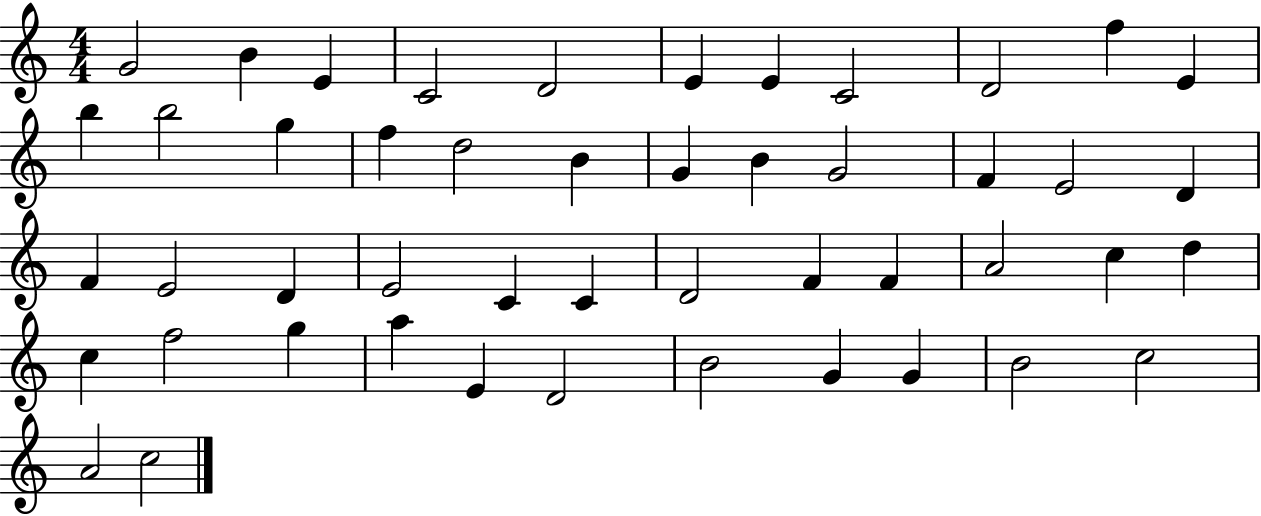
{
  \clef treble
  \numericTimeSignature
  \time 4/4
  \key c \major
  g'2 b'4 e'4 | c'2 d'2 | e'4 e'4 c'2 | d'2 f''4 e'4 | \break b''4 b''2 g''4 | f''4 d''2 b'4 | g'4 b'4 g'2 | f'4 e'2 d'4 | \break f'4 e'2 d'4 | e'2 c'4 c'4 | d'2 f'4 f'4 | a'2 c''4 d''4 | \break c''4 f''2 g''4 | a''4 e'4 d'2 | b'2 g'4 g'4 | b'2 c''2 | \break a'2 c''2 | \bar "|."
}